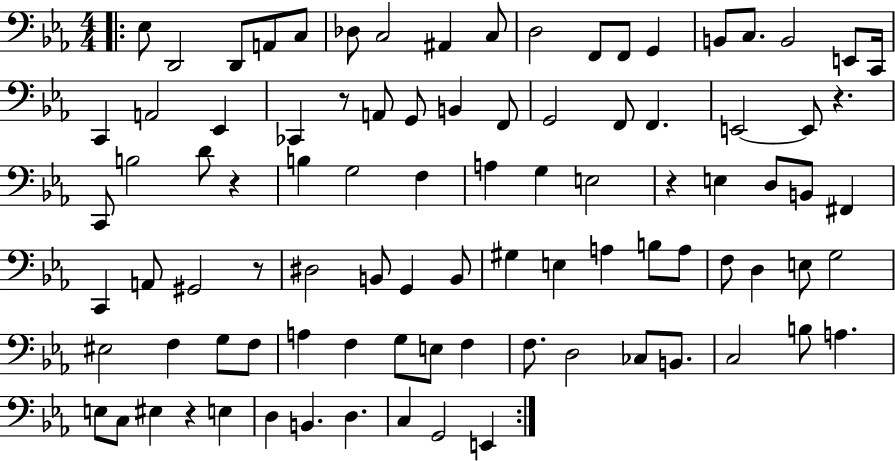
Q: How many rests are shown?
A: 6